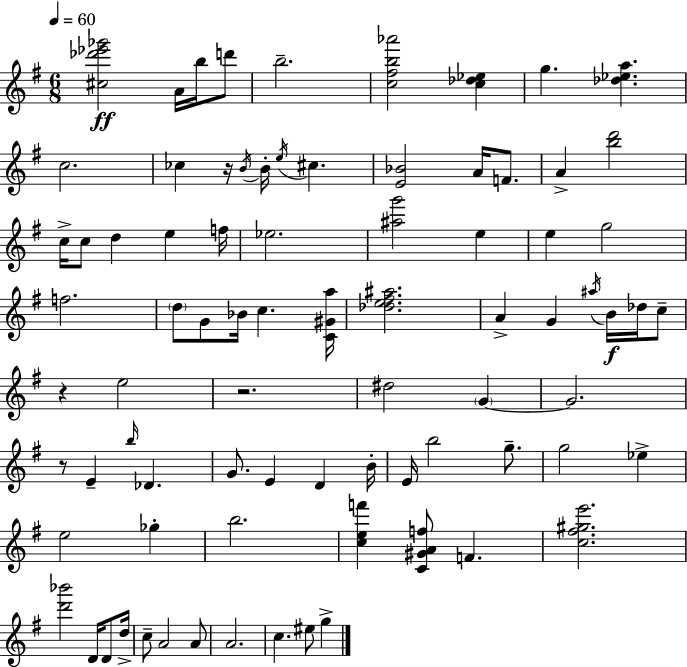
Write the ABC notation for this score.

X:1
T:
M:6/8
L:1/8
Q:1/4=60
K:Em
!ff![^c_d'_e'_g']4 A/2 b/2 =d' | !tenuto!b6 | [cfb_a']4 [c_d_e]2 | g3 [_d_ea]3 |
c6 | _c2 z/2 {/B/2} .B/2 {/e/2} ^c3 | [E_B]4 A/2 =F3/2 | !accent!A2 [bd']4 |
!accent!c/2 c d2 e2 =f/2 | _e6 | [^ag']4 e2 | e2 g4 |
=f6 | d G _B/2 c3 [C^Ga]/2 | [_def^a]6 | !accent!A2 G2 {/^a/2} !f!B/2 _d/2 !tenuto!c |
z2 e4 | z6 | ^d4 G2- | G6 |
z !tenuto!E2 {b/2} _D3 | G3/2 E2 D2 .B/2 | E/2 b4 !tenuto!g3/2 | g4 !accent!_e2 |
e4 ._g2 | b6 | [ce=f']2 [C^GA=f] =F3 | [cf^ge']6 |
[d'_b']4 D/2 D !accent!d/2 | !tenuto!c A4 A | A6 | c3 ^e !accent!g2 |]